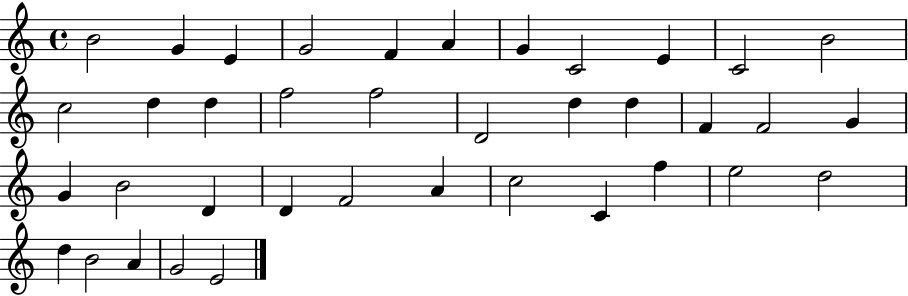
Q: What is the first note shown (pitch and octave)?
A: B4